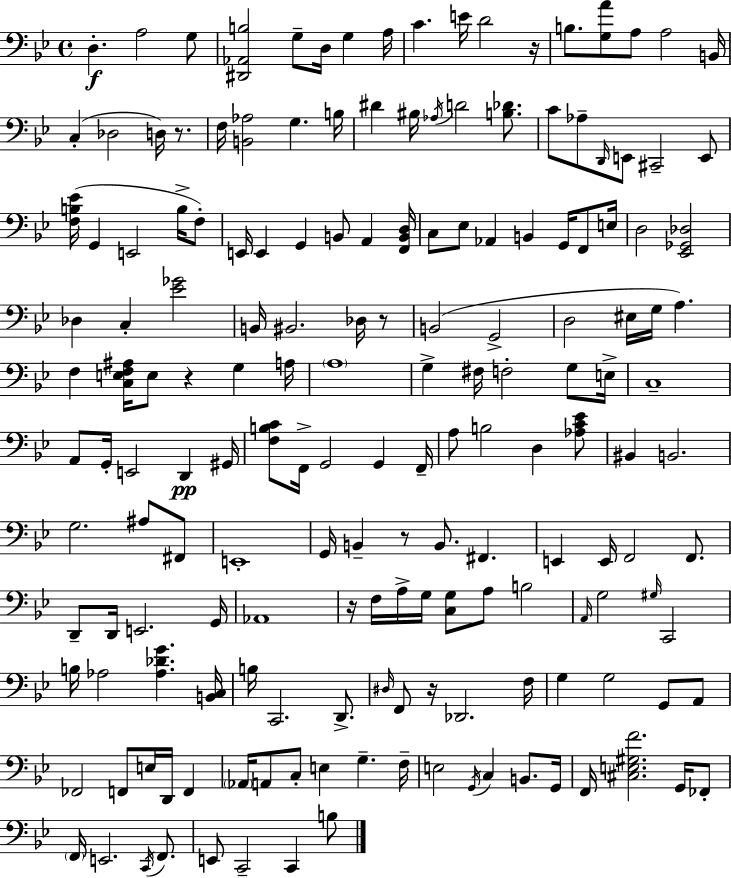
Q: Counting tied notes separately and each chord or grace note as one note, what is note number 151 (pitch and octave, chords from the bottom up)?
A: B2